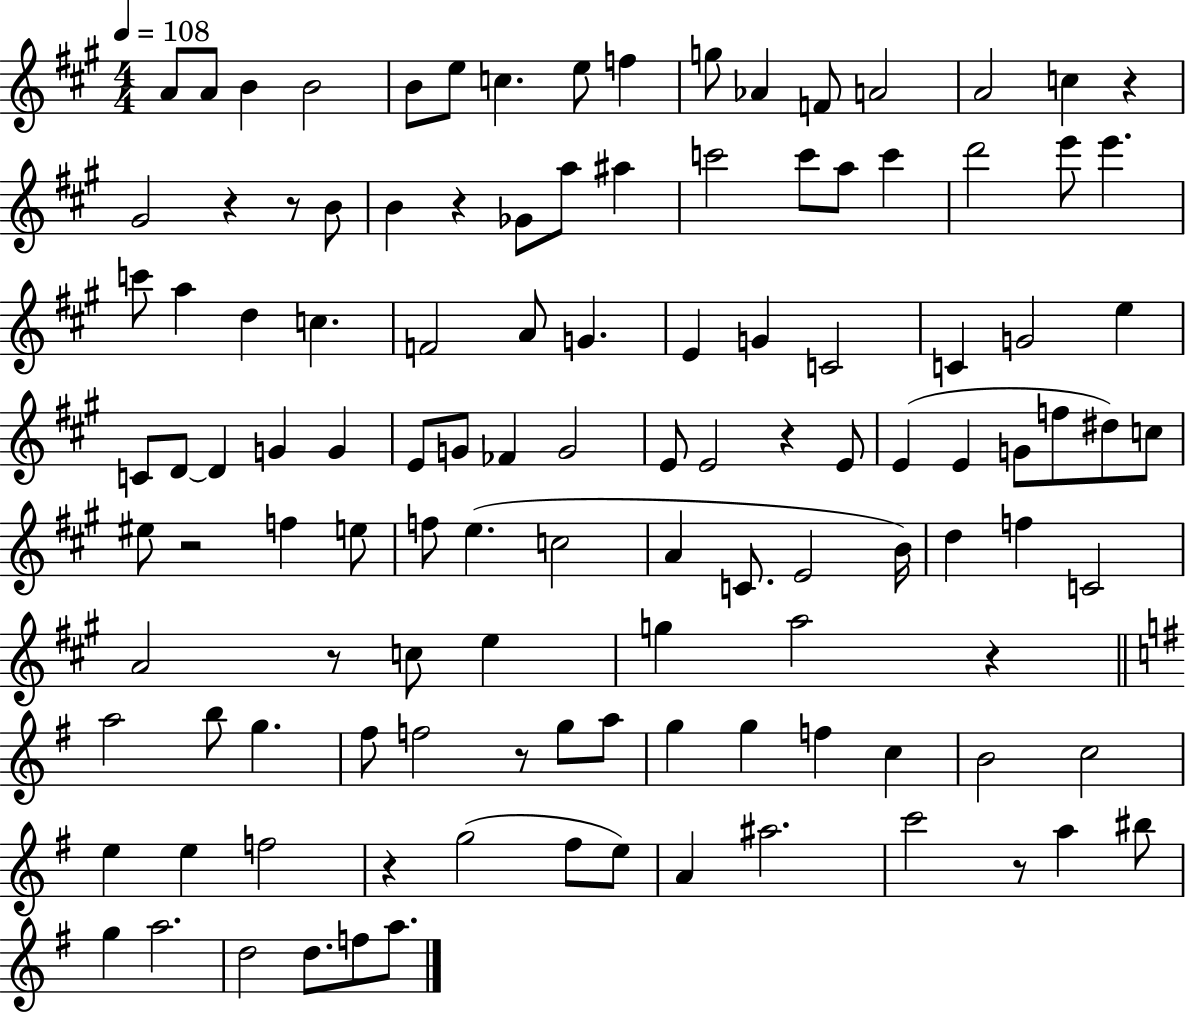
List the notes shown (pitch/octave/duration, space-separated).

A4/e A4/e B4/q B4/h B4/e E5/e C5/q. E5/e F5/q G5/e Ab4/q F4/e A4/h A4/h C5/q R/q G#4/h R/q R/e B4/e B4/q R/q Gb4/e A5/e A#5/q C6/h C6/e A5/e C6/q D6/h E6/e E6/q. C6/e A5/q D5/q C5/q. F4/h A4/e G4/q. E4/q G4/q C4/h C4/q G4/h E5/q C4/e D4/e D4/q G4/q G4/q E4/e G4/e Fb4/q G4/h E4/e E4/h R/q E4/e E4/q E4/q G4/e F5/e D#5/e C5/e E#5/e R/h F5/q E5/e F5/e E5/q. C5/h A4/q C4/e. E4/h B4/s D5/q F5/q C4/h A4/h R/e C5/e E5/q G5/q A5/h R/q A5/h B5/e G5/q. F#5/e F5/h R/e G5/e A5/e G5/q G5/q F5/q C5/q B4/h C5/h E5/q E5/q F5/h R/q G5/h F#5/e E5/e A4/q A#5/h. C6/h R/e A5/q B#5/e G5/q A5/h. D5/h D5/e. F5/e A5/e.